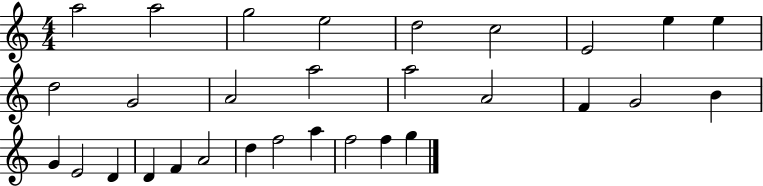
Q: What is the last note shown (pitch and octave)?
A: G5